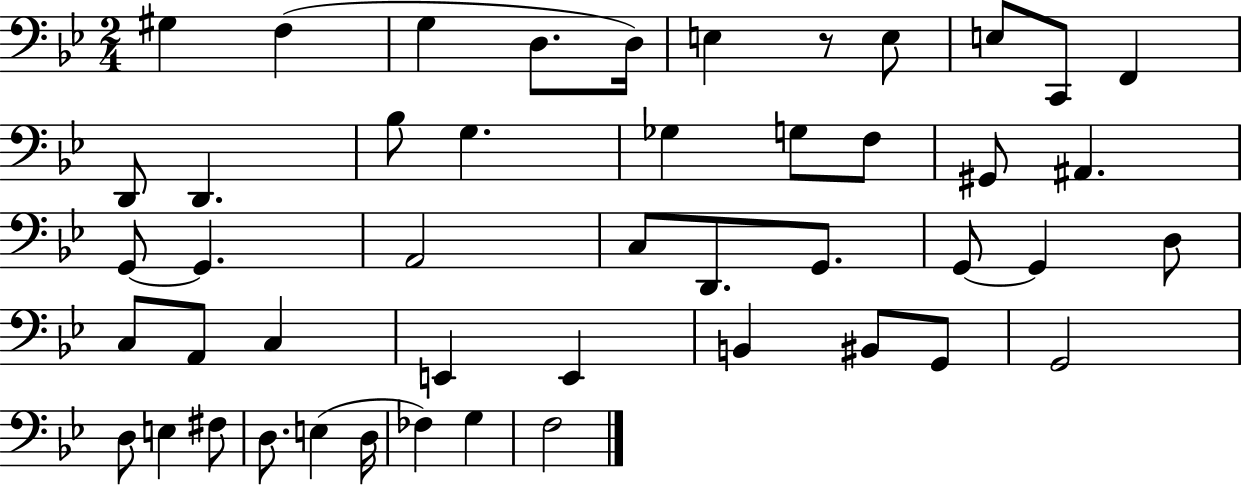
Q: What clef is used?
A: bass